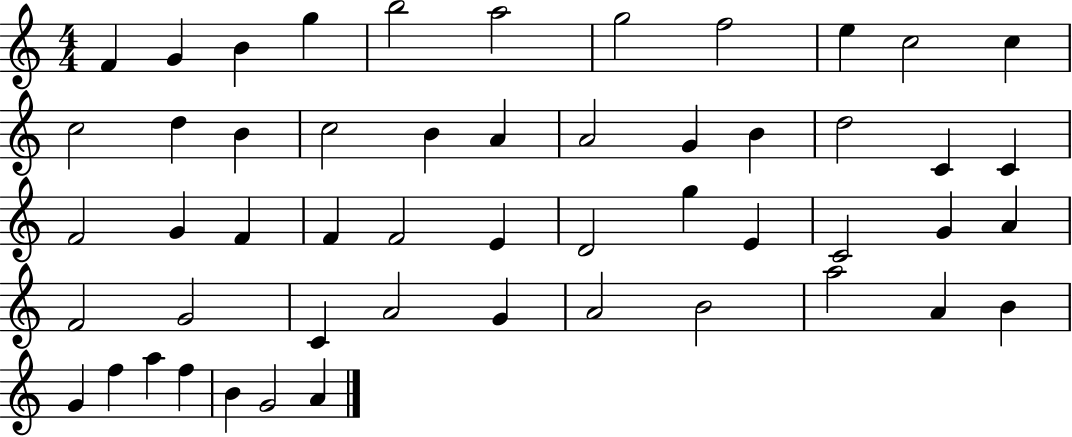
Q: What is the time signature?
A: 4/4